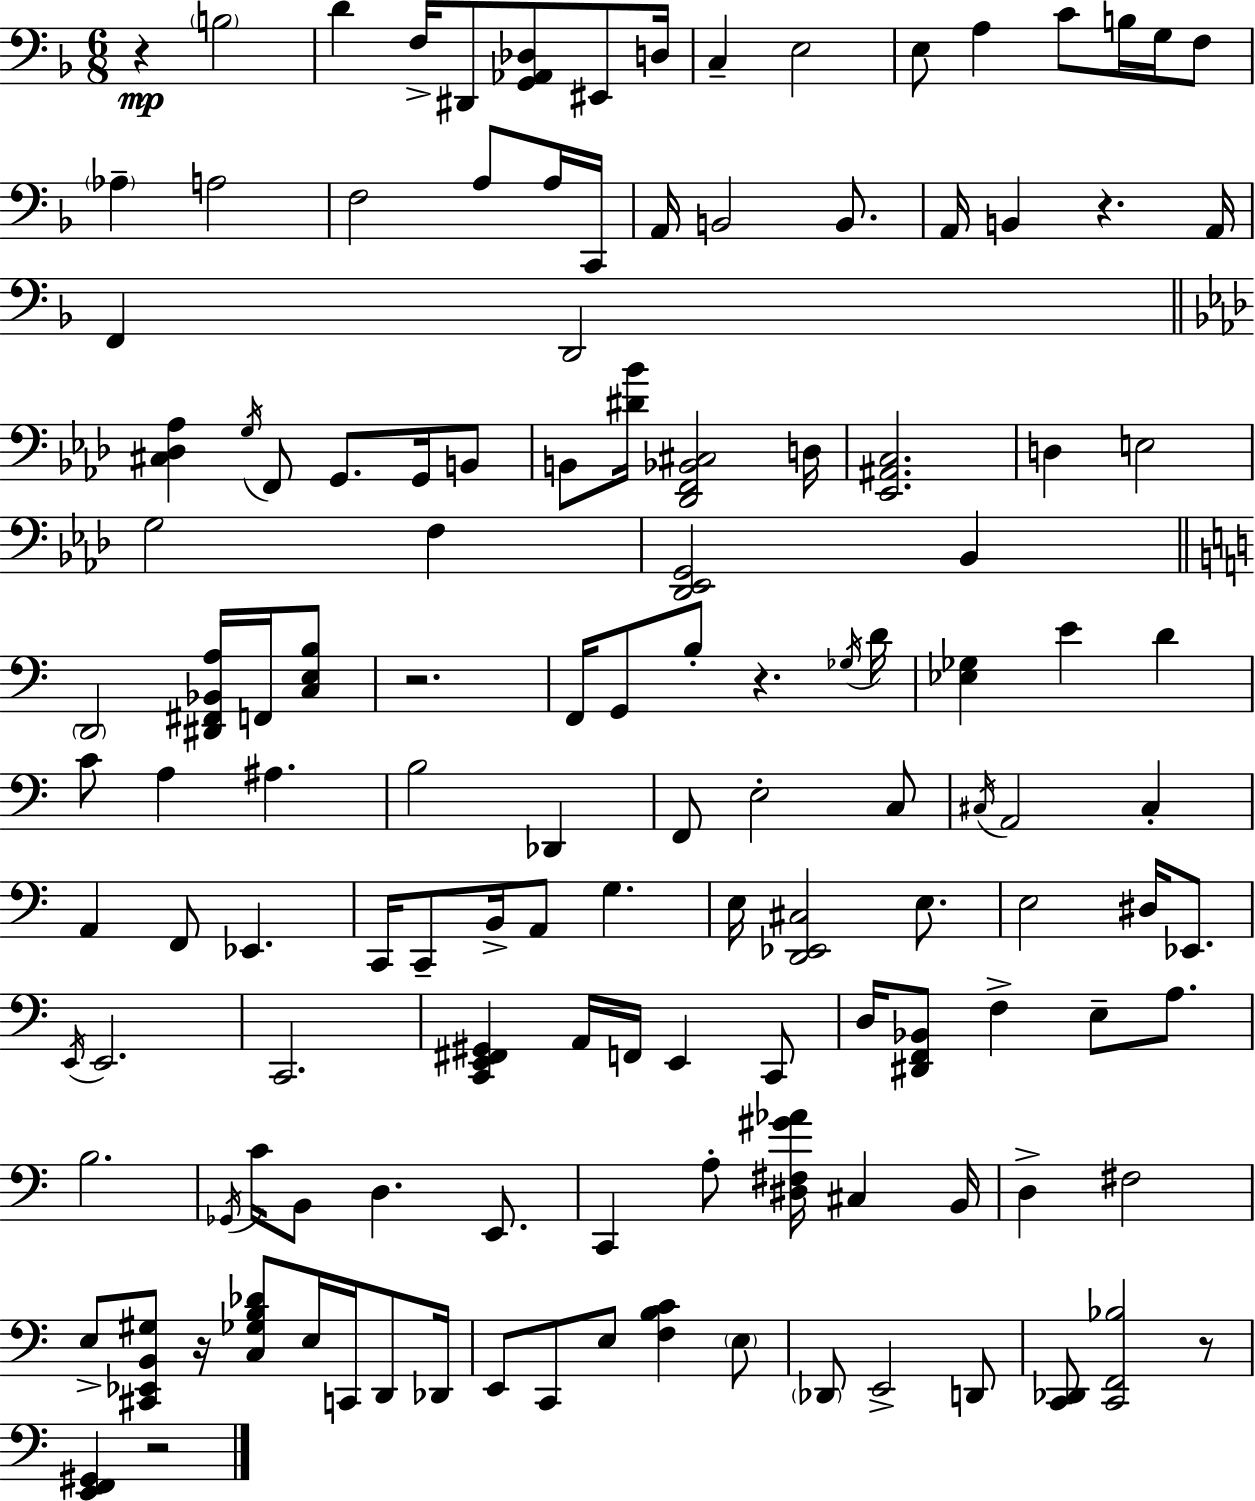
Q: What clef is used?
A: bass